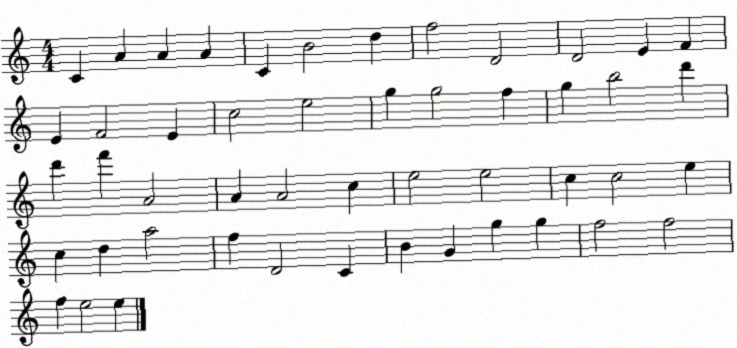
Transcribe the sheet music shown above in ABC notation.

X:1
T:
M:4/4
L:1/8
K:C
C2 A2 A2 A2 | C2 B4 d2 | f4 D4 | D4 E2 F2 |
E2 F4 E2 | c4 e4 | g2 g4 f2 | g2 b4 d'2 |
d'2 f'2 A4 | A2 A4 c2 | e4 e4 | c2 c4 e2 |
c2 d2 a4 | f2 D4 C2 | B2 G2 g2 g2 | f4 f4 |
f2 e4 e2 |]